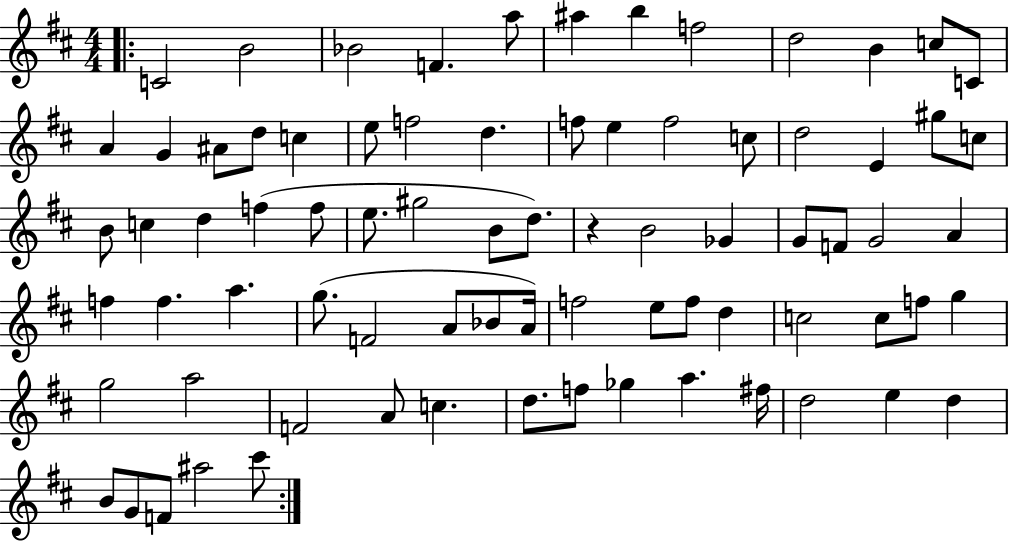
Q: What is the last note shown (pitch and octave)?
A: C#6